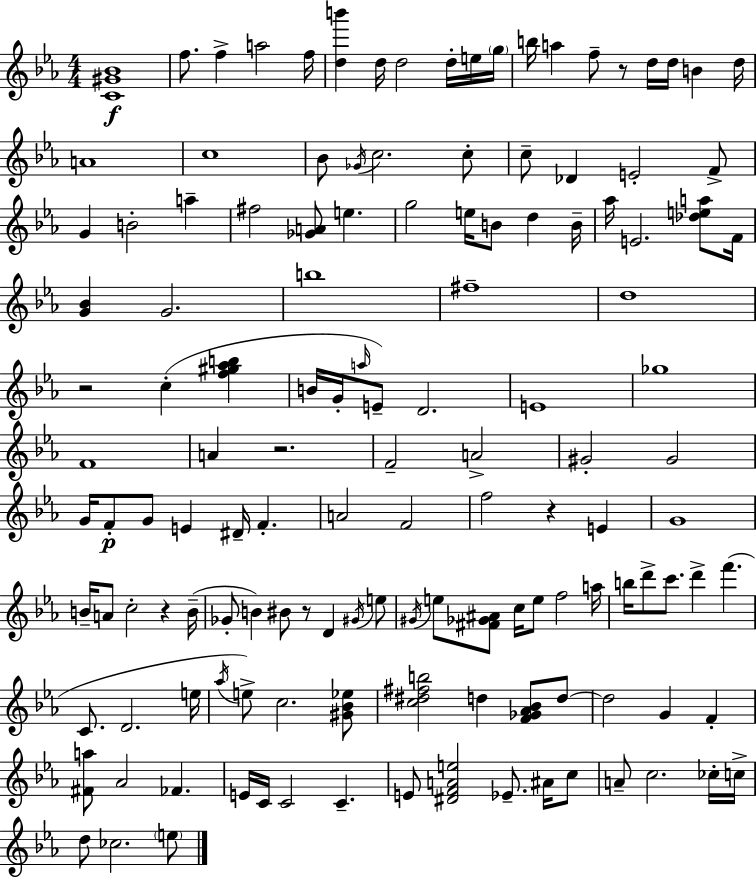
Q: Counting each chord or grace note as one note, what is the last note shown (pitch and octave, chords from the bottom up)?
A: E5